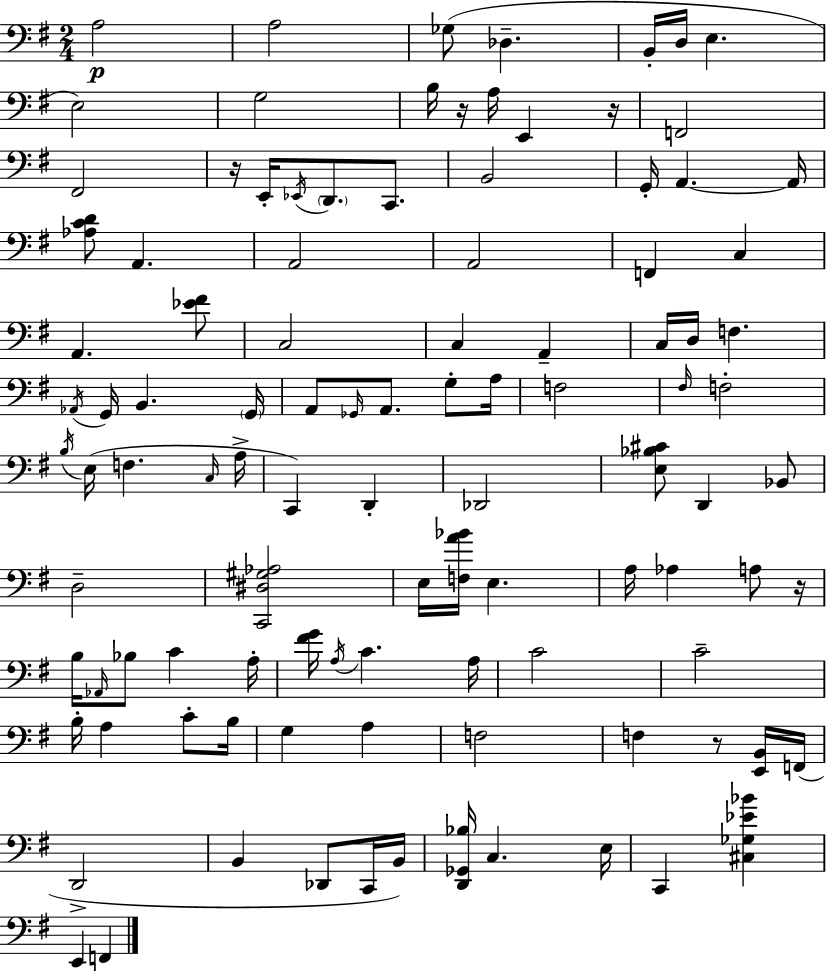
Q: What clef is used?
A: bass